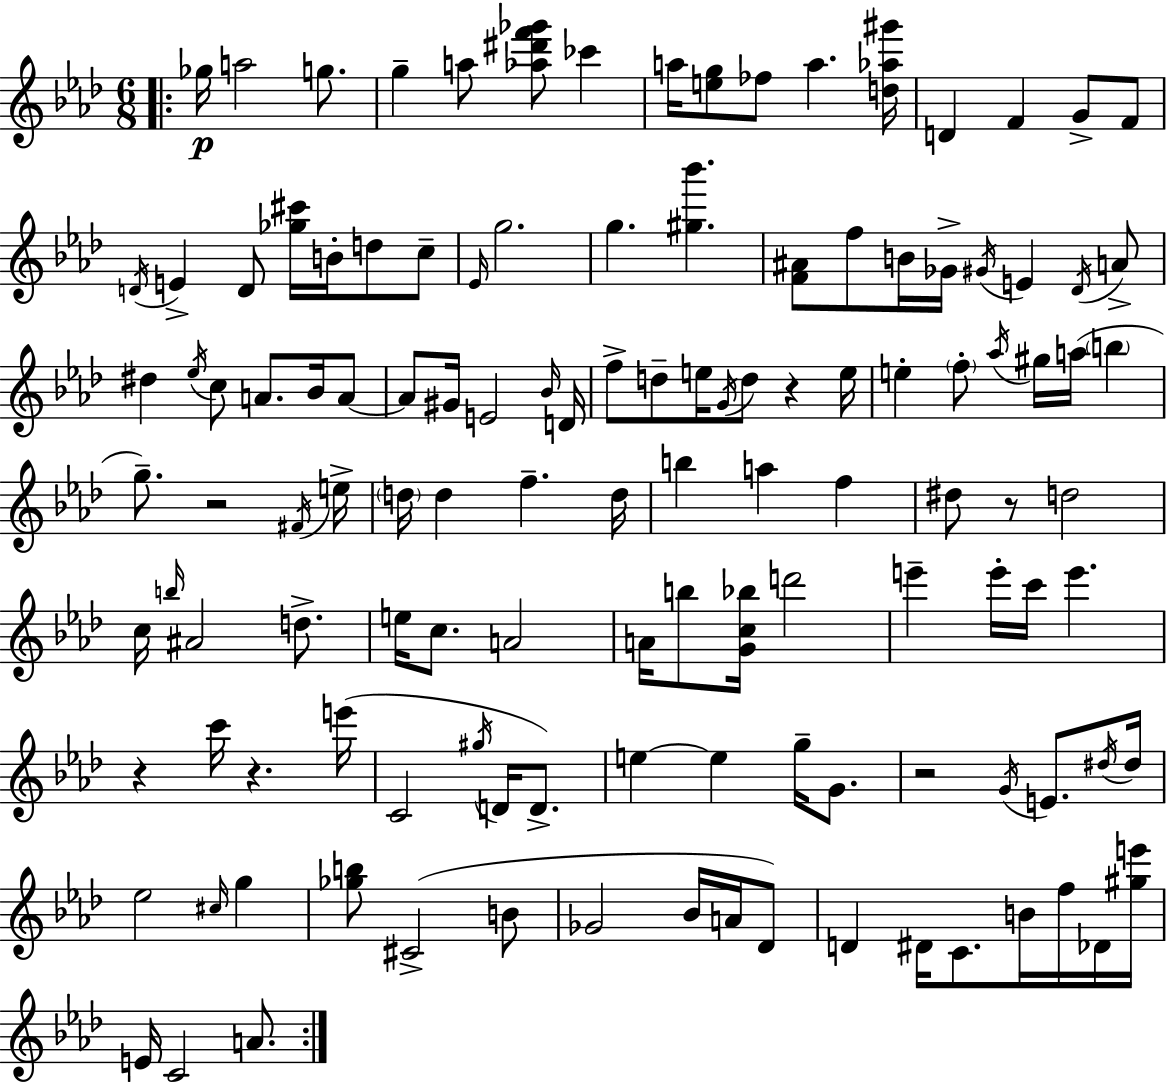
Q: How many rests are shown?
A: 6